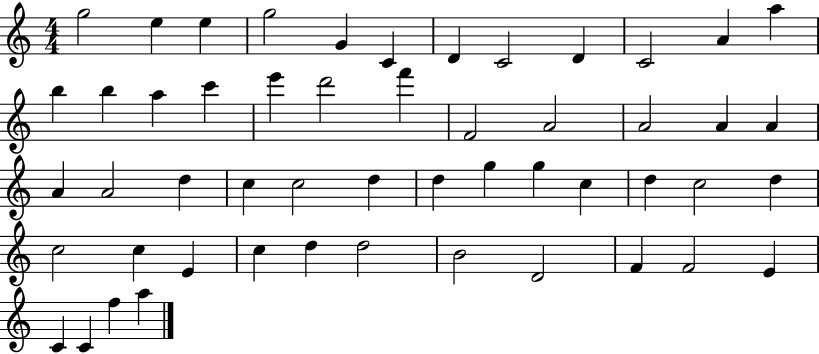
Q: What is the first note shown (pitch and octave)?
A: G5